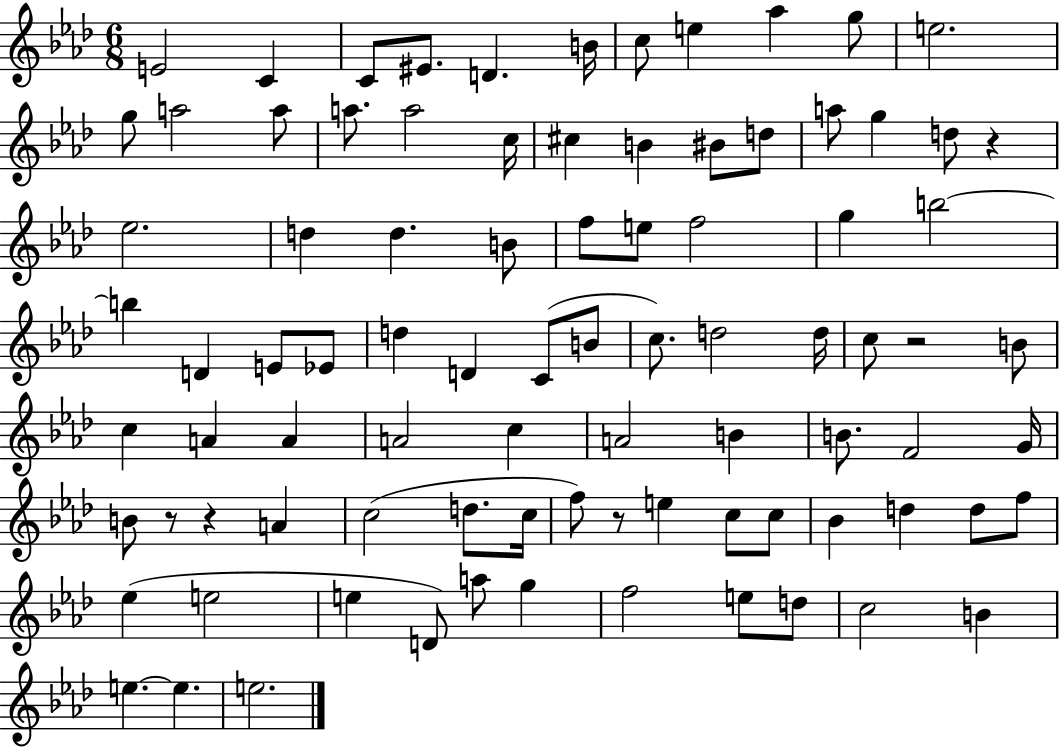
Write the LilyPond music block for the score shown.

{
  \clef treble
  \numericTimeSignature
  \time 6/8
  \key aes \major
  e'2 c'4 | c'8 eis'8. d'4. b'16 | c''8 e''4 aes''4 g''8 | e''2. | \break g''8 a''2 a''8 | a''8. a''2 c''16 | cis''4 b'4 bis'8 d''8 | a''8 g''4 d''8 r4 | \break ees''2. | d''4 d''4. b'8 | f''8 e''8 f''2 | g''4 b''2~ | \break b''4 d'4 e'8 ees'8 | d''4 d'4 c'8( b'8 | c''8.) d''2 d''16 | c''8 r2 b'8 | \break c''4 a'4 a'4 | a'2 c''4 | a'2 b'4 | b'8. f'2 g'16 | \break b'8 r8 r4 a'4 | c''2( d''8. c''16 | f''8) r8 e''4 c''8 c''8 | bes'4 d''4 d''8 f''8 | \break ees''4( e''2 | e''4 d'8) a''8 g''4 | f''2 e''8 d''8 | c''2 b'4 | \break e''4.~ e''4. | e''2. | \bar "|."
}